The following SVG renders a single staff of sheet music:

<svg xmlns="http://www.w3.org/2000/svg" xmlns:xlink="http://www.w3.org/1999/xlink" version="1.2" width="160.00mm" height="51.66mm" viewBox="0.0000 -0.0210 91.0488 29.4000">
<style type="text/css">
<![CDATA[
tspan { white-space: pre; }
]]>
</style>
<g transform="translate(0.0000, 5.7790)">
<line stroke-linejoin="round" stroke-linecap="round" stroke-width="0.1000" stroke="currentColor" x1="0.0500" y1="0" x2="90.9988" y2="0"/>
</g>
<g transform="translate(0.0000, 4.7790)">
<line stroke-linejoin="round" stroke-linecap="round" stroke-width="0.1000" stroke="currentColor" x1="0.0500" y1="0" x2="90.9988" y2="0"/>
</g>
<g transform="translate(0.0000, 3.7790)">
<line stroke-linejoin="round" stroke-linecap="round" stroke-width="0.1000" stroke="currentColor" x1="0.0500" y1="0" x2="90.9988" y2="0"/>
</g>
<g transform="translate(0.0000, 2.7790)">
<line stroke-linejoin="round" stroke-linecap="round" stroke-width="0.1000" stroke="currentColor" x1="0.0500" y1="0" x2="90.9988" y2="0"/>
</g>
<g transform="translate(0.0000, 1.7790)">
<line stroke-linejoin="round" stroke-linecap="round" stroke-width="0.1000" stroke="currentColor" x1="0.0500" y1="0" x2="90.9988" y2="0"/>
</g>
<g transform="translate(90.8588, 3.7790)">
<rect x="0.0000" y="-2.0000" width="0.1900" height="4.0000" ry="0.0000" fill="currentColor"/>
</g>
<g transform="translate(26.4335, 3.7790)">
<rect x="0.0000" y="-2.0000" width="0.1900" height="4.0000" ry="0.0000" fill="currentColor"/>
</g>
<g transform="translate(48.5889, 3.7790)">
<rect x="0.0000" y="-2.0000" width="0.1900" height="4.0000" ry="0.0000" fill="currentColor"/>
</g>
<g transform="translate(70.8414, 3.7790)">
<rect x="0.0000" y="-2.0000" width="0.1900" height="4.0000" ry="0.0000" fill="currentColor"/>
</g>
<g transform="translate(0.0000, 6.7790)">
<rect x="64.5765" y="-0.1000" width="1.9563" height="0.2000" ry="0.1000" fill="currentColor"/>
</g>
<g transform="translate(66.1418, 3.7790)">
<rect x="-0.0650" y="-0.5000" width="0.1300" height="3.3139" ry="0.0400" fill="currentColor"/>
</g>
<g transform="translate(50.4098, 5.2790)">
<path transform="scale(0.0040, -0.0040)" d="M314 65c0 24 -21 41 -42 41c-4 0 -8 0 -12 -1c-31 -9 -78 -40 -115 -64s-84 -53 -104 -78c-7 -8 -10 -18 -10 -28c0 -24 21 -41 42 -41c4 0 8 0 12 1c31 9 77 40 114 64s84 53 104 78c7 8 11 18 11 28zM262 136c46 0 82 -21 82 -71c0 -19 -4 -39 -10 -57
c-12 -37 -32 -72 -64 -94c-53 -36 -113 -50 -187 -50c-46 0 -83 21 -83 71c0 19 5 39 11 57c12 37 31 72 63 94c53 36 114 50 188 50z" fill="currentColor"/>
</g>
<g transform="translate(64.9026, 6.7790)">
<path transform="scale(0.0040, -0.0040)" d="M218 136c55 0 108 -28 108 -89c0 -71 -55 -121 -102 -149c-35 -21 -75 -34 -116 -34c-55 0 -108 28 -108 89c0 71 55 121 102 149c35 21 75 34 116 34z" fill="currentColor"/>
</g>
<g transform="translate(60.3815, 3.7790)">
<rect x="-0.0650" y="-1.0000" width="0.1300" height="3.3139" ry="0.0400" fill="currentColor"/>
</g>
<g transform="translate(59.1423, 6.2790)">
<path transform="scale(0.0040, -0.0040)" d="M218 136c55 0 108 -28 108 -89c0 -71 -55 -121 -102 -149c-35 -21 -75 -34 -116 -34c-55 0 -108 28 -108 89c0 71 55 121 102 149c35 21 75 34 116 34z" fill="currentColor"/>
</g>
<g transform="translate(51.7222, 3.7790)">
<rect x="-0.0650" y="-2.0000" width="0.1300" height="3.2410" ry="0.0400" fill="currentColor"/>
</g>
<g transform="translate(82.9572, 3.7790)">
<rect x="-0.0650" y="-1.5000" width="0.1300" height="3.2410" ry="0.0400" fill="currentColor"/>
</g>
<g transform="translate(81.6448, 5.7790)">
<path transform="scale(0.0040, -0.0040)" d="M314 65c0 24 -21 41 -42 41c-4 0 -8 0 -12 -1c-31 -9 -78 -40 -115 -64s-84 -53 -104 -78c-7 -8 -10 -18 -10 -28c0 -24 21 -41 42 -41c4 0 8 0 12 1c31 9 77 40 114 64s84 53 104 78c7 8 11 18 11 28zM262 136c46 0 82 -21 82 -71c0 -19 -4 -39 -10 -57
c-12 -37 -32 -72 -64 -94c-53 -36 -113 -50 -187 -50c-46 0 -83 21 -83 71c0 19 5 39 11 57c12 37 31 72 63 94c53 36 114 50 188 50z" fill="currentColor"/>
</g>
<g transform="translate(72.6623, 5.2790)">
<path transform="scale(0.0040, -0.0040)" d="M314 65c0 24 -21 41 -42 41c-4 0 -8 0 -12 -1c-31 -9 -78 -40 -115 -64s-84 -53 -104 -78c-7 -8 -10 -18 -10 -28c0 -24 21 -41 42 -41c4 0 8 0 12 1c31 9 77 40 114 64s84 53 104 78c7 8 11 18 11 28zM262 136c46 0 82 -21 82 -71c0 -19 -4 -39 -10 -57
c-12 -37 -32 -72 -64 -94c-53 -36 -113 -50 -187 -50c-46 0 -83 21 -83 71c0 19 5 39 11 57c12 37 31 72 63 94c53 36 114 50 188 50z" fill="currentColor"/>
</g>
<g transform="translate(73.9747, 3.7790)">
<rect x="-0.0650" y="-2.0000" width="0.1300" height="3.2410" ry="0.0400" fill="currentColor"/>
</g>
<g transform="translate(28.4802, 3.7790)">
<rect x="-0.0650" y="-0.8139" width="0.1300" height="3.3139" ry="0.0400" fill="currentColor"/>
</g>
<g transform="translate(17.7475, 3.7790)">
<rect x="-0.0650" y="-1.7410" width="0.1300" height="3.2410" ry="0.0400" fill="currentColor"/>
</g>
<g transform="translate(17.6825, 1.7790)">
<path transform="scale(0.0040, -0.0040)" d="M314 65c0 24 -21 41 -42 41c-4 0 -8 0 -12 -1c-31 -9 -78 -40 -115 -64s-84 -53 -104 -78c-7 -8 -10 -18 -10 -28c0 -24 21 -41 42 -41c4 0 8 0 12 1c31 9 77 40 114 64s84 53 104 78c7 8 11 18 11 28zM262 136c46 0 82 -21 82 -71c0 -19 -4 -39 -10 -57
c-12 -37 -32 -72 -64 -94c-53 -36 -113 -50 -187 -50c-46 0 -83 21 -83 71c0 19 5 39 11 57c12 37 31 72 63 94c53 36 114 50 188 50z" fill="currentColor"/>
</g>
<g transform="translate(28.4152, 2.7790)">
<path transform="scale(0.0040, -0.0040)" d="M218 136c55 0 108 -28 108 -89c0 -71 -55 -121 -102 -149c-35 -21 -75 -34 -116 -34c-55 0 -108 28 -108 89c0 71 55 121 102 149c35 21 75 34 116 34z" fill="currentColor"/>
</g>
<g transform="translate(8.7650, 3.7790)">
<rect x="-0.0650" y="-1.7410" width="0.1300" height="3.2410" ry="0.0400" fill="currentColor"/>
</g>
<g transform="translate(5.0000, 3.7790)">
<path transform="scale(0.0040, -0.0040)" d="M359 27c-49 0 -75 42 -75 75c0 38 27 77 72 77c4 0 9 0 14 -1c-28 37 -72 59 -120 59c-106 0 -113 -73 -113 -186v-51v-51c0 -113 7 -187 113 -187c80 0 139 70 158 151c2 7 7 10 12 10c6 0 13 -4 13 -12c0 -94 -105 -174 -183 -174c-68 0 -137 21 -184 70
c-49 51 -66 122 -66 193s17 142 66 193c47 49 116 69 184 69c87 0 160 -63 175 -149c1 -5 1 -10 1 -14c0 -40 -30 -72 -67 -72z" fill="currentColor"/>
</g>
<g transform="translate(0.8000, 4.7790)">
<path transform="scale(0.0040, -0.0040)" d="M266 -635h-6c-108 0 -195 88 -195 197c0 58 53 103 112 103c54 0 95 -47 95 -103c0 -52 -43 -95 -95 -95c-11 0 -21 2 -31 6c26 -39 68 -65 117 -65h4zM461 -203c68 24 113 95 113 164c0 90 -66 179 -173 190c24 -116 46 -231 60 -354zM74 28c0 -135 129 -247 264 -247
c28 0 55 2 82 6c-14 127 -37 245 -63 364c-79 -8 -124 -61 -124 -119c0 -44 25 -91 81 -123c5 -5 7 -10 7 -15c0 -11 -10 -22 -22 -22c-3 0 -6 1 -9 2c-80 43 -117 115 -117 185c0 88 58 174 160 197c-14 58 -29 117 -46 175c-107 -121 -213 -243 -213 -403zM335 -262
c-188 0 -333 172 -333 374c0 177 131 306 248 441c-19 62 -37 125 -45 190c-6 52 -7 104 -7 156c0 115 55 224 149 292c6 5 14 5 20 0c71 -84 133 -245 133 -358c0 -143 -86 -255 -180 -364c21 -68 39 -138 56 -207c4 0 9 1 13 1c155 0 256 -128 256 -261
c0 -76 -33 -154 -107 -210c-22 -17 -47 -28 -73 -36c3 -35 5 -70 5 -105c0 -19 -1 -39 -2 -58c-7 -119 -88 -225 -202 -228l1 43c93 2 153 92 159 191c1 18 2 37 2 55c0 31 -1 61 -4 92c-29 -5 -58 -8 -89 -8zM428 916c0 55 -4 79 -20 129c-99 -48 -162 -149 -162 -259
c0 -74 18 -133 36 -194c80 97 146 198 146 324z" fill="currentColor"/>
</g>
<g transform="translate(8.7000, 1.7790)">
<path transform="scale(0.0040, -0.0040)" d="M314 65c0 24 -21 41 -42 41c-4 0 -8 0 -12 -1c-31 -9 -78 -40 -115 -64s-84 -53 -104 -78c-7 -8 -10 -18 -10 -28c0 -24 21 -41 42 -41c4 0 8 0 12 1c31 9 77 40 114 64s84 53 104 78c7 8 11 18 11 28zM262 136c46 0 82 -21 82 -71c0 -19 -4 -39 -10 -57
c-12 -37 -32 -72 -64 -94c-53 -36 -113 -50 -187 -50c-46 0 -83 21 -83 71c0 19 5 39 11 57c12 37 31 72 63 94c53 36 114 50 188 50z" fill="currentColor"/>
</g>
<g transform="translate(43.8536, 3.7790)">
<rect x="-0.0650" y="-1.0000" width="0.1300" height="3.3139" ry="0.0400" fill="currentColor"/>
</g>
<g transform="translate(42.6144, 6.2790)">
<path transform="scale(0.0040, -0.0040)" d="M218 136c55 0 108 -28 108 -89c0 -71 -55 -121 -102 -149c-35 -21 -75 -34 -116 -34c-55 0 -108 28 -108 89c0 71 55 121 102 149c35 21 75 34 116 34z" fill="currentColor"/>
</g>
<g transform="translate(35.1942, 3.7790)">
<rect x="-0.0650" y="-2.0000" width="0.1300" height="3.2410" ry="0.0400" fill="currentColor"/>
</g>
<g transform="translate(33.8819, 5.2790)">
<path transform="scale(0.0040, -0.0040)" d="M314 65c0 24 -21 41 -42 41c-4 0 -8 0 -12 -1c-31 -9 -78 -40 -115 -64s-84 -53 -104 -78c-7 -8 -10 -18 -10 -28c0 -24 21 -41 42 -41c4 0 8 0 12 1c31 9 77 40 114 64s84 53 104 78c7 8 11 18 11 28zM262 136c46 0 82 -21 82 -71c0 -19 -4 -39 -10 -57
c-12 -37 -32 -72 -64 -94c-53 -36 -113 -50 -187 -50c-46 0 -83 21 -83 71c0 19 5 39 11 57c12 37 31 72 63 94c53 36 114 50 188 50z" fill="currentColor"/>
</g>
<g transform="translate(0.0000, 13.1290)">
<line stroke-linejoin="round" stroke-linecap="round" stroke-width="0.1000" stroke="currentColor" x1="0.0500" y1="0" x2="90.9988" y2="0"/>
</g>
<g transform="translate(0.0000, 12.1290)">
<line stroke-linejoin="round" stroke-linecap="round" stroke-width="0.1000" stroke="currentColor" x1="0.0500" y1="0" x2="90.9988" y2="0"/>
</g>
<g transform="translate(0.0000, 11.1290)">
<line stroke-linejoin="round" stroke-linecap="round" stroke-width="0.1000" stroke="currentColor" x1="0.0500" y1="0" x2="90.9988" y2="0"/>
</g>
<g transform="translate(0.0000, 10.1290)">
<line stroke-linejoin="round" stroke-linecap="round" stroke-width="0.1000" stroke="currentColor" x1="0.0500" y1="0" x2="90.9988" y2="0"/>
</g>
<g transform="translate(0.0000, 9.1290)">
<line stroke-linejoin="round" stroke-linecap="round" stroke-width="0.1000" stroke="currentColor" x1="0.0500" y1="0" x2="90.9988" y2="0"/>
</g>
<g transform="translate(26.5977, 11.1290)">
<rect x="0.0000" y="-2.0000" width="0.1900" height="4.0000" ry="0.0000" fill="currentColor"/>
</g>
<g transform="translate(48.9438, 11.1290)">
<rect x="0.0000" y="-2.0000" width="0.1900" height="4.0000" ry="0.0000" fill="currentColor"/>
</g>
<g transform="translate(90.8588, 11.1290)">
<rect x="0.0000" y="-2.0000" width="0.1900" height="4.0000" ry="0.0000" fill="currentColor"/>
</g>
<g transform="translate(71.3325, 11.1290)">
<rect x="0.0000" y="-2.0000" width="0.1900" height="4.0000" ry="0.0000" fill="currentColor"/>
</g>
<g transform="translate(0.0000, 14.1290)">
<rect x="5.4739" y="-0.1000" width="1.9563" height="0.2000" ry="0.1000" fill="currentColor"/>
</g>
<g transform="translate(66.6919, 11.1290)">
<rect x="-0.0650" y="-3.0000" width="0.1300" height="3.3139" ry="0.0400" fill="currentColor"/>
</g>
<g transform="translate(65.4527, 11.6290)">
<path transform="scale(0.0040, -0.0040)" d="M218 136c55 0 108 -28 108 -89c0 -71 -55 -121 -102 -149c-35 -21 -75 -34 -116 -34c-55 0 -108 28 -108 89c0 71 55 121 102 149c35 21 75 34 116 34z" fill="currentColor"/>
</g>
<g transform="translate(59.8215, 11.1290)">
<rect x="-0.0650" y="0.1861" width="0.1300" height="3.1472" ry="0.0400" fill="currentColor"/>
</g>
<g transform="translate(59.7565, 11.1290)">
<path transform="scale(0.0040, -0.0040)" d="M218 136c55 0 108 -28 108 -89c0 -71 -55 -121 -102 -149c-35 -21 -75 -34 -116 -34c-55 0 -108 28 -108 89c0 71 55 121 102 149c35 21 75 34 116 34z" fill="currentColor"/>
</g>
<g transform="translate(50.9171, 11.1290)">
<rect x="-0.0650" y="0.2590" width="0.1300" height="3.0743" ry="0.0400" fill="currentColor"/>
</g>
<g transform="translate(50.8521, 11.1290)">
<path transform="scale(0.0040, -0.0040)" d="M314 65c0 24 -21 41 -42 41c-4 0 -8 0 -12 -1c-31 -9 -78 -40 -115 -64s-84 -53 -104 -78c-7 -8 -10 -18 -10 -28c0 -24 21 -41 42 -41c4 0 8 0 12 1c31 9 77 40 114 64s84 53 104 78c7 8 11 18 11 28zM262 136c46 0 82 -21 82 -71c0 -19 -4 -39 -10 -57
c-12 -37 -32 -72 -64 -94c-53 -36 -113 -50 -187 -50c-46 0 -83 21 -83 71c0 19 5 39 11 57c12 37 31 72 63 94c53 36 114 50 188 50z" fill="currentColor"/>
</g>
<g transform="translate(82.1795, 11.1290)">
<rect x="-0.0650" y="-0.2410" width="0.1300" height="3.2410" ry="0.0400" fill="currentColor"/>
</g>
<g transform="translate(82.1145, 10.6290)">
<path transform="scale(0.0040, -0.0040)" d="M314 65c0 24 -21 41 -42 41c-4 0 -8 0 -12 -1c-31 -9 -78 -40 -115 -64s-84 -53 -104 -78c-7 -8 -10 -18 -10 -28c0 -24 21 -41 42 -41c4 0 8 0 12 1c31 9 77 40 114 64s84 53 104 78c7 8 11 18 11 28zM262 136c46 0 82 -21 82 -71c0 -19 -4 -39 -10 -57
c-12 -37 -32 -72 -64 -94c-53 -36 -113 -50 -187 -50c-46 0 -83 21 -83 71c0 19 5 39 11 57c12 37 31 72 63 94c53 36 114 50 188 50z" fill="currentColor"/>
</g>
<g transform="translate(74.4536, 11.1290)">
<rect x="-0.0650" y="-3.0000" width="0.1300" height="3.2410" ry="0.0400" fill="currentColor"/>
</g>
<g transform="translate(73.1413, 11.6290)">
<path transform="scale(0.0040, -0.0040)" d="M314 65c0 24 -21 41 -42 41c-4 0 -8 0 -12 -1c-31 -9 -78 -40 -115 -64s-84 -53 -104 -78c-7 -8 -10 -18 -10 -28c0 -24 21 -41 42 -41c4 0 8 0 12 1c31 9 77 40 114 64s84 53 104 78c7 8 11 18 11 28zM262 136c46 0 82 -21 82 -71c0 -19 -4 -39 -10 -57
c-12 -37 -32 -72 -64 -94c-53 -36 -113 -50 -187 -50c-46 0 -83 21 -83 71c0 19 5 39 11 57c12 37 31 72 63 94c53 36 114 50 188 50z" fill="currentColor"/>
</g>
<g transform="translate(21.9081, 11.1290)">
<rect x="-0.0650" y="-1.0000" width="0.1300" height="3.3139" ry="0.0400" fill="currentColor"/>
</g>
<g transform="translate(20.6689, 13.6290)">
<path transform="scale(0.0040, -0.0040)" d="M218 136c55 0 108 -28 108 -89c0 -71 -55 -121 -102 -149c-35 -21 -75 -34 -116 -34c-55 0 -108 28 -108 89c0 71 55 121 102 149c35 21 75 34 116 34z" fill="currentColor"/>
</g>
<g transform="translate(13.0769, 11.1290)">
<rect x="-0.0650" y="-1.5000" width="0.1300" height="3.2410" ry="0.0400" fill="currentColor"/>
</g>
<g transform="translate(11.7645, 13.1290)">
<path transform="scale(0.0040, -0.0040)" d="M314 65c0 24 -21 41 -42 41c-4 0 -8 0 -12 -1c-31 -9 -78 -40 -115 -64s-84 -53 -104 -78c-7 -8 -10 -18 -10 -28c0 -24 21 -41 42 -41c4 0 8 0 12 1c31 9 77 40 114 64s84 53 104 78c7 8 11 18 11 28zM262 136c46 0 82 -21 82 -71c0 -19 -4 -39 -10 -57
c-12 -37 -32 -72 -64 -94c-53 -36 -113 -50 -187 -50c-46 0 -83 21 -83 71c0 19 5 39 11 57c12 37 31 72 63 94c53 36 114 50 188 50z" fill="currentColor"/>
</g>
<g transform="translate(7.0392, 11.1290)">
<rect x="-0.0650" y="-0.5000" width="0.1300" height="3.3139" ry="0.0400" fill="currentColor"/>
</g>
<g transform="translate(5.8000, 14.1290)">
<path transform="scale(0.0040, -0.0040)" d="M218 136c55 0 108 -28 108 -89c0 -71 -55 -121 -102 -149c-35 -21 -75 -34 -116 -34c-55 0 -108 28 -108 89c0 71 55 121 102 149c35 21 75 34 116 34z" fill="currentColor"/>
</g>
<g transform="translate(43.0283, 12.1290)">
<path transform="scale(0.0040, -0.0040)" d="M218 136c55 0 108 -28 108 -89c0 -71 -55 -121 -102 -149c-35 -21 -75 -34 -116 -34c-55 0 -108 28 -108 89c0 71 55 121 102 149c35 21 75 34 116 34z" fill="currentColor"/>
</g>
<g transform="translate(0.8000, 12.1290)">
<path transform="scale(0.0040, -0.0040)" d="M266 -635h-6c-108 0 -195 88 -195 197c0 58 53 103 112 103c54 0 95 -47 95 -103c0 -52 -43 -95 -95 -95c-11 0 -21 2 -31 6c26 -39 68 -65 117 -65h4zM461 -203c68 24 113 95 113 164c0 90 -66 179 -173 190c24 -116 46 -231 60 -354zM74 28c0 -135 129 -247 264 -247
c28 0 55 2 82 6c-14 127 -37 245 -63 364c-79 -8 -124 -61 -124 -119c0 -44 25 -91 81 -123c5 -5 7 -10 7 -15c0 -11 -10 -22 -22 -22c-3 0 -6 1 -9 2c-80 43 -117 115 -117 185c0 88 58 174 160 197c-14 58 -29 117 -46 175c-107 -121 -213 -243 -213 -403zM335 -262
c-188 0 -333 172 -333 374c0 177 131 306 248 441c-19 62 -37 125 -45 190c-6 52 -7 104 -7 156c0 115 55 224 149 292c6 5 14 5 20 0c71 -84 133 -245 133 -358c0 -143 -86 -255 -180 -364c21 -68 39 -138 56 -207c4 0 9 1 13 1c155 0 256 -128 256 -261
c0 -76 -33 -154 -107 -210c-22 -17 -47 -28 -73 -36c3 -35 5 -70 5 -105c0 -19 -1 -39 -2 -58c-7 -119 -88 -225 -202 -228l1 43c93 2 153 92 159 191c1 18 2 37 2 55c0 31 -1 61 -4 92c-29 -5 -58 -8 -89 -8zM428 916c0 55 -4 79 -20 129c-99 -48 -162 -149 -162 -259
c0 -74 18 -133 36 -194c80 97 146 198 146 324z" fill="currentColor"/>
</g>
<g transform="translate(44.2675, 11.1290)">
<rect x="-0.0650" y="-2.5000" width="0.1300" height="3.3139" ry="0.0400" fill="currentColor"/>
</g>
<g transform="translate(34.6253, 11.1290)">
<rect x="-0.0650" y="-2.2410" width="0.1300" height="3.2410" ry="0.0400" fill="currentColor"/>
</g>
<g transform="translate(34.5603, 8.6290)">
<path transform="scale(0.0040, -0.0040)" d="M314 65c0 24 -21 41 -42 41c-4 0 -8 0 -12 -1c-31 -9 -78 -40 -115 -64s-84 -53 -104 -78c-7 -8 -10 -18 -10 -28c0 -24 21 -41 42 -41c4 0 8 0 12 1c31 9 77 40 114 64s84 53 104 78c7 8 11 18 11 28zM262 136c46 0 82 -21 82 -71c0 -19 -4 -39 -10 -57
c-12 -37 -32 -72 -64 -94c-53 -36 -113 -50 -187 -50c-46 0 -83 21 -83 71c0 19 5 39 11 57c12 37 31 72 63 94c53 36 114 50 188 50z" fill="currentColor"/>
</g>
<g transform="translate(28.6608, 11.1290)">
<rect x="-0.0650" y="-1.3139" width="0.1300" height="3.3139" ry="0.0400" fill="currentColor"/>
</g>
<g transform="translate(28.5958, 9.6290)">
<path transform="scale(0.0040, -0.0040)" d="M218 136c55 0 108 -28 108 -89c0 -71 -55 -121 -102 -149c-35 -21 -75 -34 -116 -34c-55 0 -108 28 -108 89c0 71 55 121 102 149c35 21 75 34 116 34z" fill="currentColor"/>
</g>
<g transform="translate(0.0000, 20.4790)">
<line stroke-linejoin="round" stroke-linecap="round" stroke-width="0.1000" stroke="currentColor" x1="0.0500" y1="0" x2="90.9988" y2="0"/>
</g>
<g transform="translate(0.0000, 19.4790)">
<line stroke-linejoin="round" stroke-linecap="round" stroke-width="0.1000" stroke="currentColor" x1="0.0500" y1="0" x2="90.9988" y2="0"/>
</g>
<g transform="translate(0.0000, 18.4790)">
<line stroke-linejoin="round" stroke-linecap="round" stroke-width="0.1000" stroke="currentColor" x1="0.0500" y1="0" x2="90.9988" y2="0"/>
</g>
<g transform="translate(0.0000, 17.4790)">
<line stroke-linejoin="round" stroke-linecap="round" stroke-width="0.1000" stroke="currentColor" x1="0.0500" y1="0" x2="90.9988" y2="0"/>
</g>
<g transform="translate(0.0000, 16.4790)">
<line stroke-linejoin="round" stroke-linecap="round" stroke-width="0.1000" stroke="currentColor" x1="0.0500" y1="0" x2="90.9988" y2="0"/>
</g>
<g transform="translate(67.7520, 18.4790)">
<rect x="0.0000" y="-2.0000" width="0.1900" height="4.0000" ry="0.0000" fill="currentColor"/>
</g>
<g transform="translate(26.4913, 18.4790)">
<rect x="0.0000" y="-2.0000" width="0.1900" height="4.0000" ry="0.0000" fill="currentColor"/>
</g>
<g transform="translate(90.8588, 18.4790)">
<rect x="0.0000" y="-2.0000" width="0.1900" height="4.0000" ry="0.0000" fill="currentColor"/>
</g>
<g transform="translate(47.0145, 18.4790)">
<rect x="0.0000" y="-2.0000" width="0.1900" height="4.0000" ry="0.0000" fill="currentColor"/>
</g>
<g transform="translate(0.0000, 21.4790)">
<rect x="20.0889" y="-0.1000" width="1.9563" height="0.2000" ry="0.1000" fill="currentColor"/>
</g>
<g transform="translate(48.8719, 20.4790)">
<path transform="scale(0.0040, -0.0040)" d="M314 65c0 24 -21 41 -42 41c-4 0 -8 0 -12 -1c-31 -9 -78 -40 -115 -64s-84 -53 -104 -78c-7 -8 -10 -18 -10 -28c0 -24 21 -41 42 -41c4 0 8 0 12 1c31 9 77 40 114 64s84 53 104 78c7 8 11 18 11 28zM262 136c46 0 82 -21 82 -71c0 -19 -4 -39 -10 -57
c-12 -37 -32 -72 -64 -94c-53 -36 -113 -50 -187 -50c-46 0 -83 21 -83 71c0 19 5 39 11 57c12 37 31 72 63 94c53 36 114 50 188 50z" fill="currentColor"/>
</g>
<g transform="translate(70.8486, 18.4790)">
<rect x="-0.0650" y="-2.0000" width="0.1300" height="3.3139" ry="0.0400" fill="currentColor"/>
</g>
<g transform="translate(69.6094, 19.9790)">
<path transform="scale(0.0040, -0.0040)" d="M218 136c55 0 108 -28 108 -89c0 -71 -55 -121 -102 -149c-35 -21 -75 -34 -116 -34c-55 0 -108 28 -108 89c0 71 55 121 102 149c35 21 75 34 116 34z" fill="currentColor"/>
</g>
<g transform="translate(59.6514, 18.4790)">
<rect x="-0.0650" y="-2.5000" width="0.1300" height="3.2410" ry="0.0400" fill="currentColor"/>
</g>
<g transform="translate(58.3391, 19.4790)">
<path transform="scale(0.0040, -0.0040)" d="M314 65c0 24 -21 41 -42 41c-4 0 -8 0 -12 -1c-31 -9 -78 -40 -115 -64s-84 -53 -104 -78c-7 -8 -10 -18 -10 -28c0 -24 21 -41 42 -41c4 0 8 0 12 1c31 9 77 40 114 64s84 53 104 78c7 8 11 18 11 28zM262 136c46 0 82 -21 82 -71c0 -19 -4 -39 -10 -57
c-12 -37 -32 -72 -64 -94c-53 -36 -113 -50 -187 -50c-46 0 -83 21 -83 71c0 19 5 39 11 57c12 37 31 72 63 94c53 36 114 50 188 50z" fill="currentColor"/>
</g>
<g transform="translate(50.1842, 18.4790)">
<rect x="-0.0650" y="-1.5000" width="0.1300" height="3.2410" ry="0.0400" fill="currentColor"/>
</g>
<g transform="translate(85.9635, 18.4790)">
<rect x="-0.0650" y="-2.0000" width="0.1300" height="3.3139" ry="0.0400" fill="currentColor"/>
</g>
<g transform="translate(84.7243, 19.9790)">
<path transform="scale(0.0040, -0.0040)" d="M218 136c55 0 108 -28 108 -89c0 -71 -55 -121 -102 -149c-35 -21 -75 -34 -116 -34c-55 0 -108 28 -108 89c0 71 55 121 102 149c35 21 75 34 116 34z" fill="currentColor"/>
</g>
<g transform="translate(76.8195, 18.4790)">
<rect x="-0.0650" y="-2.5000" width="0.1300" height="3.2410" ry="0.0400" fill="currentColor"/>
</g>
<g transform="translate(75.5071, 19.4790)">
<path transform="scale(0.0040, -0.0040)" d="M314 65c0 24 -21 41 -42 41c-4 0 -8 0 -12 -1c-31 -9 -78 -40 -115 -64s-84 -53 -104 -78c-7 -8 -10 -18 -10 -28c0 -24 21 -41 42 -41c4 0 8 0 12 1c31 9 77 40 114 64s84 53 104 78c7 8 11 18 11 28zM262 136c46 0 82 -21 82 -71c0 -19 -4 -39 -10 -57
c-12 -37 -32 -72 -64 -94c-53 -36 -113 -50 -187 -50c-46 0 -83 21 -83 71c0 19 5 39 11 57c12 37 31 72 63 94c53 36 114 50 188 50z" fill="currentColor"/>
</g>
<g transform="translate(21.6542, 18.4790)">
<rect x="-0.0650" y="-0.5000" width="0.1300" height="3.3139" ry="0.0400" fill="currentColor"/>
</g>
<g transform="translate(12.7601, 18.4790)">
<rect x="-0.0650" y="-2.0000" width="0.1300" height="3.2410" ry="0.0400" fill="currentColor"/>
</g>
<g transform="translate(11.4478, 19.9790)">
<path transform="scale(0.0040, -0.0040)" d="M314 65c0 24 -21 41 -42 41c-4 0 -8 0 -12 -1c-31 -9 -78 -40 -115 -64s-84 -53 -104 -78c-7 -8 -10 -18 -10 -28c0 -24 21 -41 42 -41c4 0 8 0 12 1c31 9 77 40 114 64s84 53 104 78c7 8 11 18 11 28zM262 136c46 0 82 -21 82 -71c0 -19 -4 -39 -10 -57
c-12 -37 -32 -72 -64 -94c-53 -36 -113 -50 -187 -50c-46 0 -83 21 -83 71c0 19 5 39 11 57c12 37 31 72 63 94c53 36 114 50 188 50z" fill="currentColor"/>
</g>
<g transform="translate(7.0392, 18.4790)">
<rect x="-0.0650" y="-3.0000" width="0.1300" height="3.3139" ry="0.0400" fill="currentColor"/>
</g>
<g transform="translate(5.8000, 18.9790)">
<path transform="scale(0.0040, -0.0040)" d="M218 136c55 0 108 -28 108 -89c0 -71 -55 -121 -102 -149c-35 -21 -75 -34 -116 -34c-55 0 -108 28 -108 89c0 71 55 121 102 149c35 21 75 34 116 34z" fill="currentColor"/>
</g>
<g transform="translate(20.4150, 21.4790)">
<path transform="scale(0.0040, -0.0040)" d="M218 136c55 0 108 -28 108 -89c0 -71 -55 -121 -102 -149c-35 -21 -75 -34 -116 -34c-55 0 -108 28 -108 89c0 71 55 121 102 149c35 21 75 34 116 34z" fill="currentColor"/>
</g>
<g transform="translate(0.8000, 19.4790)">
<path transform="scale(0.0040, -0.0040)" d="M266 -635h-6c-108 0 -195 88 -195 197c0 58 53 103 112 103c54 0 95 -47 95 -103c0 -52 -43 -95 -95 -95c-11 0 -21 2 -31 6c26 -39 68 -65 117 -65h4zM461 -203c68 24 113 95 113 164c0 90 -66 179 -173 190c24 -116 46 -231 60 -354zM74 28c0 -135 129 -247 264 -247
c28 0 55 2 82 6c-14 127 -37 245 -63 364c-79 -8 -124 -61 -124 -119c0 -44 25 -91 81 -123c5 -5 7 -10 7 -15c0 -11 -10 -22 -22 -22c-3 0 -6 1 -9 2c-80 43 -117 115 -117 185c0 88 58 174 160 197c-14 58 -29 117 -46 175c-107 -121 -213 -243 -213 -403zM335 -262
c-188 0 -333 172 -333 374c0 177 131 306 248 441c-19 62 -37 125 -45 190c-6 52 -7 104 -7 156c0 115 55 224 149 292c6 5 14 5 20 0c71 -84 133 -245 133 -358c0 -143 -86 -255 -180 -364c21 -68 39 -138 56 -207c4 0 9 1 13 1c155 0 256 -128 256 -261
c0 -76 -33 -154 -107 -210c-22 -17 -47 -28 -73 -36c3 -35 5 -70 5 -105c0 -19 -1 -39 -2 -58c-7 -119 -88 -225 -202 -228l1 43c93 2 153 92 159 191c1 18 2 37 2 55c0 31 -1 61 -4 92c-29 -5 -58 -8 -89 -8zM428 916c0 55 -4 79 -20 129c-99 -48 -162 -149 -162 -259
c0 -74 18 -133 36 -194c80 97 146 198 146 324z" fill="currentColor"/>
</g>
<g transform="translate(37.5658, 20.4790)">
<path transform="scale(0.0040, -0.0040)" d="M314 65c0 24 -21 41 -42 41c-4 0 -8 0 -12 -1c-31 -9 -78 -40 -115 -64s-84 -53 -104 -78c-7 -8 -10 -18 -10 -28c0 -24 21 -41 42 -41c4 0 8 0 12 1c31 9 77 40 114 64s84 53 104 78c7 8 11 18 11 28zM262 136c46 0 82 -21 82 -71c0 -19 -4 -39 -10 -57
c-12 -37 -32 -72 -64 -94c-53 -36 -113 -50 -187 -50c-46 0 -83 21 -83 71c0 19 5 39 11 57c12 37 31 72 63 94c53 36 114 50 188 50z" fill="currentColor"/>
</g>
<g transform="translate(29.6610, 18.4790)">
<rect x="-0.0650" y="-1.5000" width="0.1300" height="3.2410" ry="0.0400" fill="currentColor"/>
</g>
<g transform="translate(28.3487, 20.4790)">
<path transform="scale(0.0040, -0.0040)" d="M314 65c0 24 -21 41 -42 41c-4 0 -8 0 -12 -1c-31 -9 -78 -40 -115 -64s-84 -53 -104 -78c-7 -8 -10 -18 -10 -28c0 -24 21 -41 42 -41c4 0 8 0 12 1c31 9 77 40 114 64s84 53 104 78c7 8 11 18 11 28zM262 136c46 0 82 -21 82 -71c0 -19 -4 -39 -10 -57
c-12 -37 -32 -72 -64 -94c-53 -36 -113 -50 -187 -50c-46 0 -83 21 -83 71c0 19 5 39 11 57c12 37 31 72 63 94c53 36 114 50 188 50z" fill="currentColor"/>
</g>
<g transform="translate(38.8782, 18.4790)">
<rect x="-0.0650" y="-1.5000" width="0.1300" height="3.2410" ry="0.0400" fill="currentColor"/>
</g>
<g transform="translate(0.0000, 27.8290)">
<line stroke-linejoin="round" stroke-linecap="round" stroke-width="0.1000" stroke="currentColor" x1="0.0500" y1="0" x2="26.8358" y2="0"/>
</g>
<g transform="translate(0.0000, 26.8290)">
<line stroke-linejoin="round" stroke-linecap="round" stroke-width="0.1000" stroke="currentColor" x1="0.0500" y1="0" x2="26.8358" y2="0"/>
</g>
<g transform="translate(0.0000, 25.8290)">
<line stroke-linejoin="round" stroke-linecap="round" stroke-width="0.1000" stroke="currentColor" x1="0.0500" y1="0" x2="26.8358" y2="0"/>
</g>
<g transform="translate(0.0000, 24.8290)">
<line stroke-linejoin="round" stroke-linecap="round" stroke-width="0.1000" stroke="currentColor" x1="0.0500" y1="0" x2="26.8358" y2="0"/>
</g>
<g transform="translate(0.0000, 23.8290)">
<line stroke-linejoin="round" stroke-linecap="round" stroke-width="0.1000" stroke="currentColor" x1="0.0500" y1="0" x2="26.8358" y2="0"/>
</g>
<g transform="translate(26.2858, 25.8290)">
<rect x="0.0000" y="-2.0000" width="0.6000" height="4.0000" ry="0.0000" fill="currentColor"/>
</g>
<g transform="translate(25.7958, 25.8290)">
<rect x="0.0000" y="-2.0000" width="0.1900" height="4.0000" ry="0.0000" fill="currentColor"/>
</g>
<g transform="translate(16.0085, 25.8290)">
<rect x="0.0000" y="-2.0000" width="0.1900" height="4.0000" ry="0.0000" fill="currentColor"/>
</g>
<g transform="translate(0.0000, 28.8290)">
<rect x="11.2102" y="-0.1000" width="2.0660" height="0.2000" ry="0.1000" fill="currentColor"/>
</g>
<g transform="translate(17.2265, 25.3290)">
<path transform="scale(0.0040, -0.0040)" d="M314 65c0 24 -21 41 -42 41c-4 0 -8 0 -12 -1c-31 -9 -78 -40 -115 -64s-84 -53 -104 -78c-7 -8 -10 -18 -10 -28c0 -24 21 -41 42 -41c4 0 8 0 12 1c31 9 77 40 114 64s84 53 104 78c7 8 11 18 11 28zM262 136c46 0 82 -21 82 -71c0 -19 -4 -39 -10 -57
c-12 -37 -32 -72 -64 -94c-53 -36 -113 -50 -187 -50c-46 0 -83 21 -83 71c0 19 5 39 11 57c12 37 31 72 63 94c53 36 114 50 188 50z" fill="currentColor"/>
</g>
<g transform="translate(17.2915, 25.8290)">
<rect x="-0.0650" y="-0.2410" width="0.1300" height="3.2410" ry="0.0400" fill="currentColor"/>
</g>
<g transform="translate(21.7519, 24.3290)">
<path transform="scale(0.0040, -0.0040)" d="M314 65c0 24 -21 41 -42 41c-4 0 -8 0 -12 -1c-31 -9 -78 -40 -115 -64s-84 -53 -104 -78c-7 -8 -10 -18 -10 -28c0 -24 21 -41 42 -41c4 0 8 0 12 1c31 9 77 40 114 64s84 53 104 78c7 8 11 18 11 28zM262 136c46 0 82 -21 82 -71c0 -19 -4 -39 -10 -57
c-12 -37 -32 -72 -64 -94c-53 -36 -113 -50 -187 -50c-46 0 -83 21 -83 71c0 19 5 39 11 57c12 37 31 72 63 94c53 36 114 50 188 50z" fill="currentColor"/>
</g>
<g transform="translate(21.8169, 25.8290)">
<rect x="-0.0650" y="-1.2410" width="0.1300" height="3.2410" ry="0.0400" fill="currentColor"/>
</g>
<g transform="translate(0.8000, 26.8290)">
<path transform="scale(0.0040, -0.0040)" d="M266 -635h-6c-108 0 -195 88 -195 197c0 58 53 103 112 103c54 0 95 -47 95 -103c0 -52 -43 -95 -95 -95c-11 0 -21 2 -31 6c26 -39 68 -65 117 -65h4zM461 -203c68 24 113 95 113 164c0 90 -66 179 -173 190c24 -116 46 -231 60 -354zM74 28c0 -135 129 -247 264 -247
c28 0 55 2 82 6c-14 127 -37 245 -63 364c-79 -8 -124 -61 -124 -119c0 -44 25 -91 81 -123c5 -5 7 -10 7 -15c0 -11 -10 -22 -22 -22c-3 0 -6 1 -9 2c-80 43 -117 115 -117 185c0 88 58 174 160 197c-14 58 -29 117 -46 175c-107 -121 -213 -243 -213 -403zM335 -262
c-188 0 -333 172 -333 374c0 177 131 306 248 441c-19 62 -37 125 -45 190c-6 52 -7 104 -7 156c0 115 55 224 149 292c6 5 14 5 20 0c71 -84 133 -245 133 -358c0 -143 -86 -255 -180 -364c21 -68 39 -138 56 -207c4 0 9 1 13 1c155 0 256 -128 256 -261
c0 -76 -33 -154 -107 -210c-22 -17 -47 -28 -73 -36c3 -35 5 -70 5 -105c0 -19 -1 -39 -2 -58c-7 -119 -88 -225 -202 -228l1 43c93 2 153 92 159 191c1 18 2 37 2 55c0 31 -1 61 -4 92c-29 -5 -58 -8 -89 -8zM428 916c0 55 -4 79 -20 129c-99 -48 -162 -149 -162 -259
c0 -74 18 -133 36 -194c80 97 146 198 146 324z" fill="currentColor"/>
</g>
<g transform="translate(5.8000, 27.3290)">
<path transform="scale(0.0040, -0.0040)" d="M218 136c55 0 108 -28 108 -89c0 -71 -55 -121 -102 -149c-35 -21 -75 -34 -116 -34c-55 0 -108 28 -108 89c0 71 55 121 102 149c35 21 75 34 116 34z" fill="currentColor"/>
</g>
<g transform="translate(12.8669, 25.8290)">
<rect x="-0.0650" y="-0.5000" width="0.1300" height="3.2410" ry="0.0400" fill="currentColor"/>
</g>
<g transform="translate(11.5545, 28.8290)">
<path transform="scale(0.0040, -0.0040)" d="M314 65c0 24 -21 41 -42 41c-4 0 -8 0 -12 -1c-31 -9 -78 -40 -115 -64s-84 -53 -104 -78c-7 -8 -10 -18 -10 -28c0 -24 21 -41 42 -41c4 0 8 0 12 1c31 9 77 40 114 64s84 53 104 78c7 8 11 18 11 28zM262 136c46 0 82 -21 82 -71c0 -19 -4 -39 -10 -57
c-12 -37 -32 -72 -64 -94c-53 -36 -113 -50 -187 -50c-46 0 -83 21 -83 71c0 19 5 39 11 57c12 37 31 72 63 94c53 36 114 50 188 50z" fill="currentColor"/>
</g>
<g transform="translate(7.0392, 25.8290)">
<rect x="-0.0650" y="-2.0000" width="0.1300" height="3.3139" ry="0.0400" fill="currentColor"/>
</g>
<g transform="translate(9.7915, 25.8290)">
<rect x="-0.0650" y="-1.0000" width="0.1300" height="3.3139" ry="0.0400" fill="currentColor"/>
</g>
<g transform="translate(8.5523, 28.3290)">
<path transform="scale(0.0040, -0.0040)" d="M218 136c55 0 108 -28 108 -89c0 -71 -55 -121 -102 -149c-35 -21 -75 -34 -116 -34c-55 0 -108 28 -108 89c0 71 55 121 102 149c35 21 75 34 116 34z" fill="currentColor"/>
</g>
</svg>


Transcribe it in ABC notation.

X:1
T:
M:C
L:1/8
K:C
f4 f4 | d2 F4 D2 | F4 D2 C2 | F4 E4 |
C2 E4 D2 | e2 g4 G2 | B4 B2 A2 | A4 c4 |
A2 F4 C2 | E4 E4 | E4 G4 | F2 G4 F2 |
F2 D2 C4 | c4 e4 |]